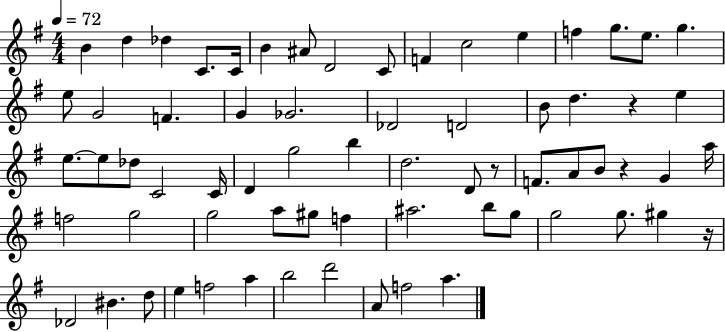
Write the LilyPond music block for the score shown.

{
  \clef treble
  \numericTimeSignature
  \time 4/4
  \key g \major
  \tempo 4 = 72
  b'4 d''4 des''4 c'8. c'16 | b'4 ais'8 d'2 c'8 | f'4 c''2 e''4 | f''4 g''8. e''8. g''4. | \break e''8 g'2 f'4. | g'4 ges'2. | des'2 d'2 | b'8 d''4. r4 e''4 | \break e''8.~ e''8 des''8 c'2 c'16 | d'4 g''2 b''4 | d''2. d'8 r8 | f'8. a'8 b'8 r4 g'4 a''16 | \break f''2 g''2 | g''2 a''8 gis''8 f''4 | ais''2. b''8 g''8 | g''2 g''8. gis''4 r16 | \break des'2 bis'4. d''8 | e''4 f''2 a''4 | b''2 d'''2 | a'8 f''2 a''4. | \break \bar "|."
}